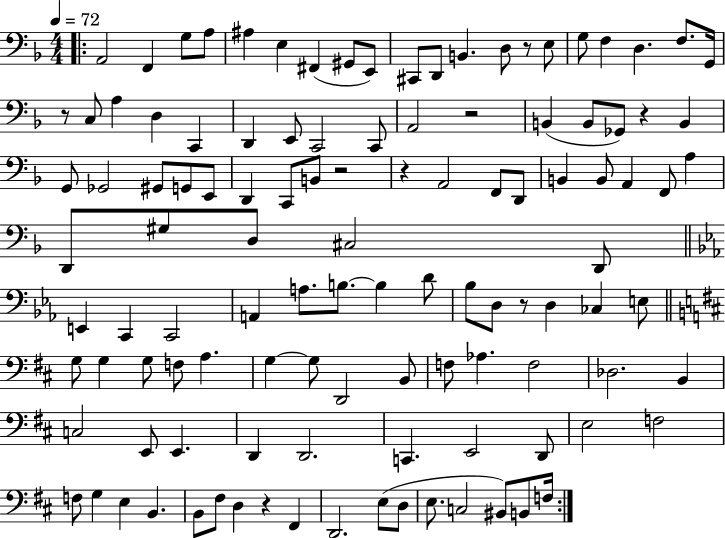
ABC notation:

X:1
T:
M:4/4
L:1/8
Q:1/4=72
K:F clef=bass
|: A,,4 F,,2 G, A, | ^A,2 E,2 (^F,,2 ^G,, E,,) | ^C,, D,, =B,,3 D, z E, | G, F,2 D,3 F,3/2 G,,/2 |
z C, A,2 D,2 C,,2 | D,,2 E,, C,,4 C,, | A,,4 z4 | (=B,,2 =B,, _G,,) z2 =B,,2 |
G,, _G,,4 ^G,, =G,, E,, | D,,2 C,, =B,, z4 | z2 A,,4 F,, D,, | =B,,2 =B,, A,,2 F,, A,2 |
D,, ^G, D, ^C,4 D,, ||
K:Cm clef=bass
=E,,2 C,,2 C,,4 | =A,,2 =A,3/2 =B,3/2- =B,2 D | B, D, z D,2 _C,2 =E, ||
K:Bm clef=bass
G, G,2 G, =F, A,3 | G,2- G, D,,4 B,, | =F, _A,3 =F,4 | _D,6 B,,2 |
=C,4 E,, E,,3 | D,,2 D,,6 | =C,,3 E,,4 D,, | E,4 =F,4 |
=F, G,2 E,2 B,,3 | B,, F, D,2 z2 F,,2 | D,,6 (E, D, | E,3/2 =C,4 ^B,,) =B,, =F,/2 :|